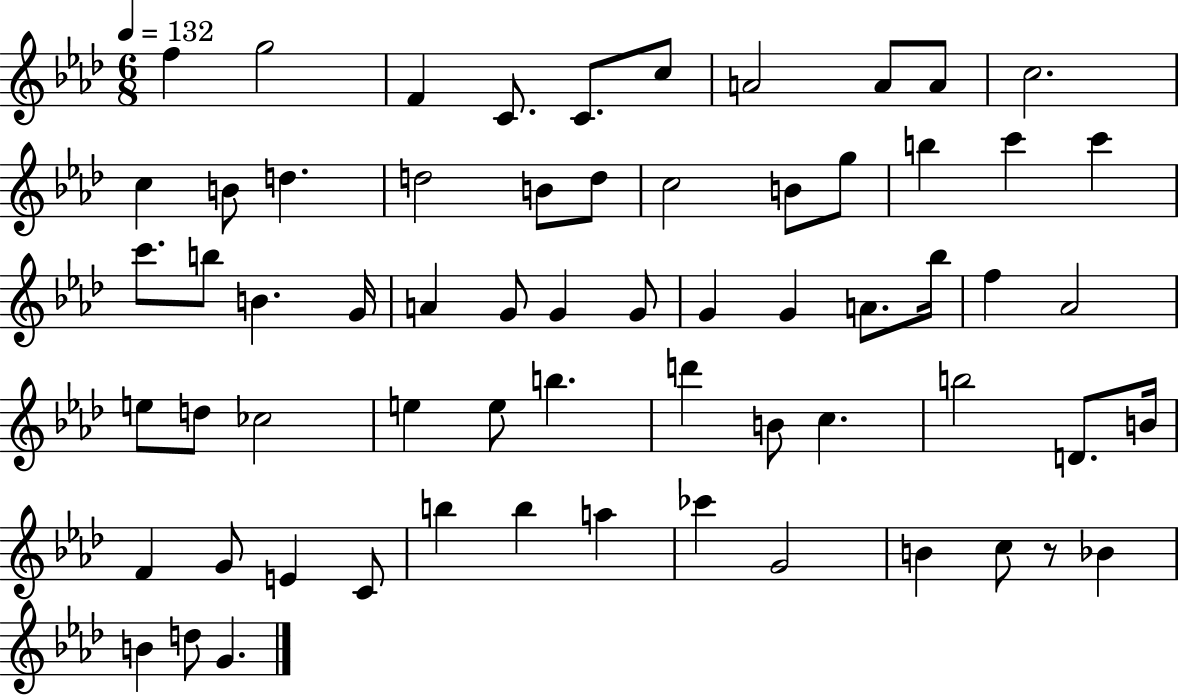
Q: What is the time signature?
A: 6/8